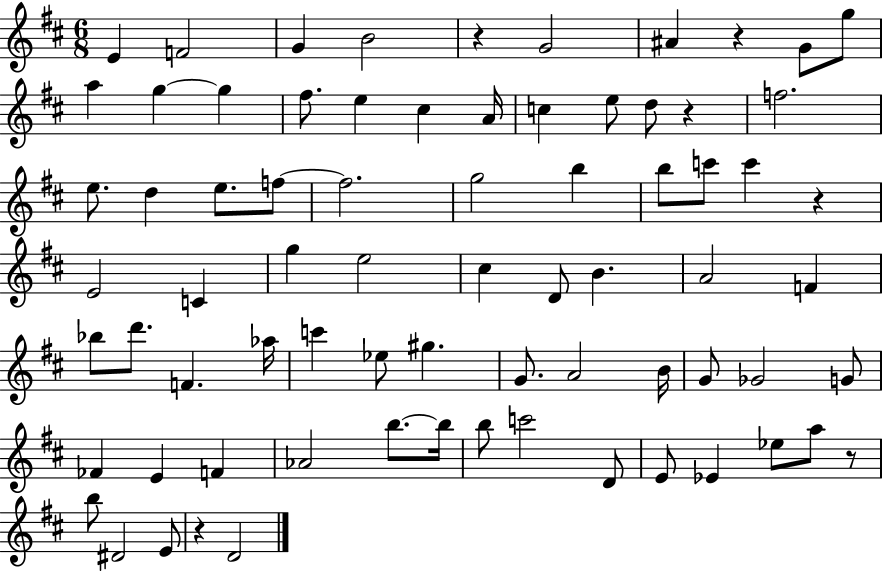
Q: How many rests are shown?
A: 6